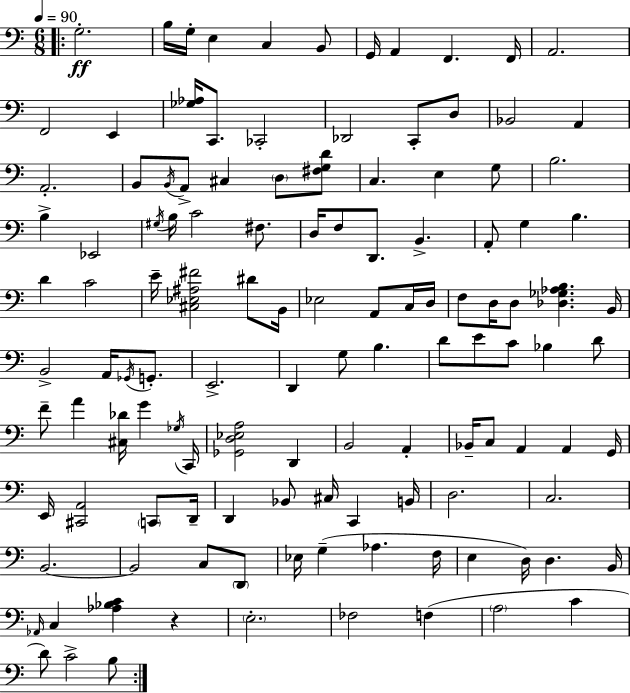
G3/h. B3/s G3/s E3/q C3/q B2/e G2/s A2/q F2/q. F2/s A2/h. F2/h E2/q [Gb3,Ab3]/s C2/e. Cb2/h Db2/h C2/e D3/e Bb2/h A2/q A2/h. B2/e {B2/s} A2/e C#3/q D3/e [F#3,G3,D4]/e C3/q. E3/q G3/e B3/h. B3/q Eb2/h {G#3/s} B3/s C4/h F#3/e. D3/s F3/e D2/e. B2/q. A2/e G3/q B3/q. D4/q C4/h E4/s [C#3,Eb3,A#3,F#4]/h D#4/e B2/s Eb3/h A2/e C3/s D3/s F3/e D3/s D3/e [Db3,Gb3,Ab3,B3]/q. B2/s B2/h A2/s {Gb2/s} G2/e. E2/h. D2/q G3/e B3/q. D4/e E4/e C4/e Bb3/q D4/e F4/e A4/q [C#3,Db4]/s G4/q {Gb3/s} C2/s [Gb2,D3,Eb3,A3]/h D2/q B2/h A2/q Bb2/s C3/e A2/q A2/q G2/s E2/s [C#2,A2]/h C2/e D2/s D2/q Bb2/e C#3/s C2/q B2/s D3/h. C3/h. B2/h. B2/h C3/e D2/e Eb3/s G3/q Ab3/q. F3/s E3/q D3/s D3/q. B2/s {Ab2/s} C3/q [Ab3,Bb3,C4]/q R/q E3/h. Fb3/h F3/q A3/h C4/q D4/e C4/h B3/e